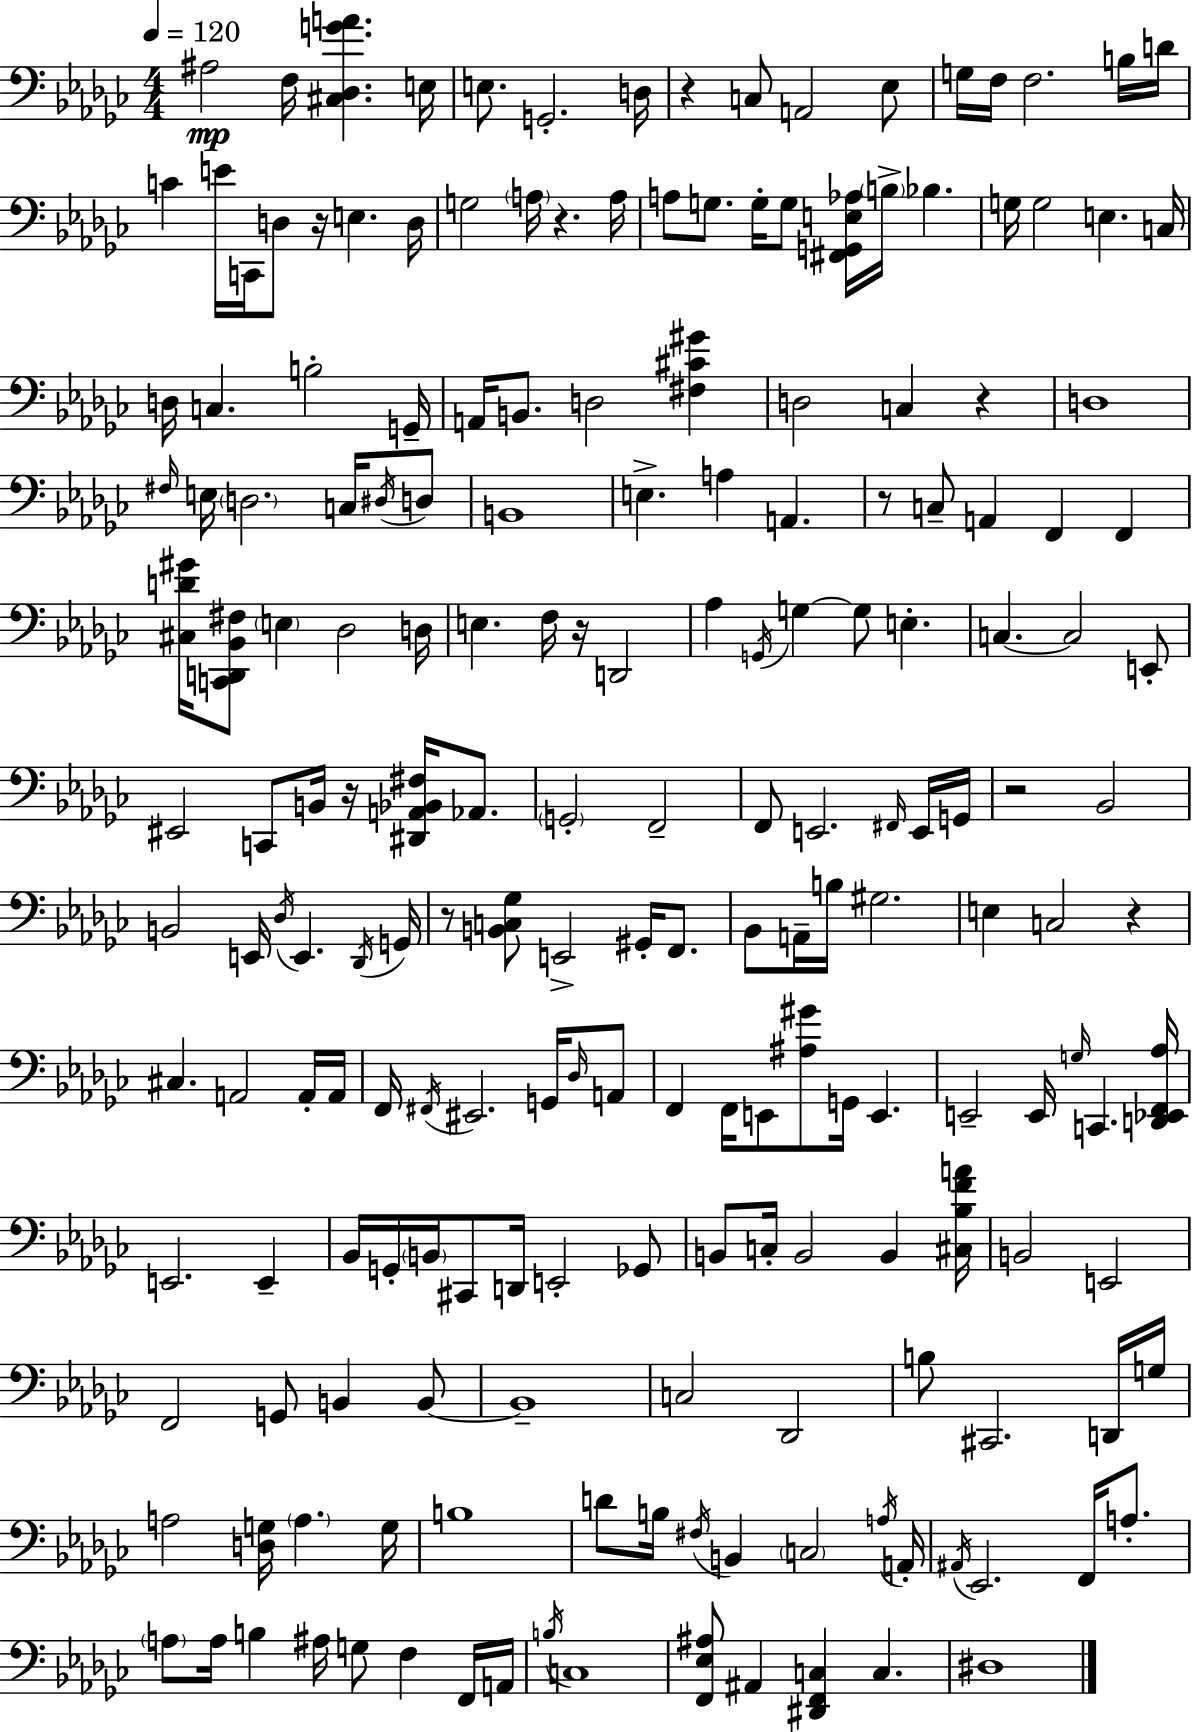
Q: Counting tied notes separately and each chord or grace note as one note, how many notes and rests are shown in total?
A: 194